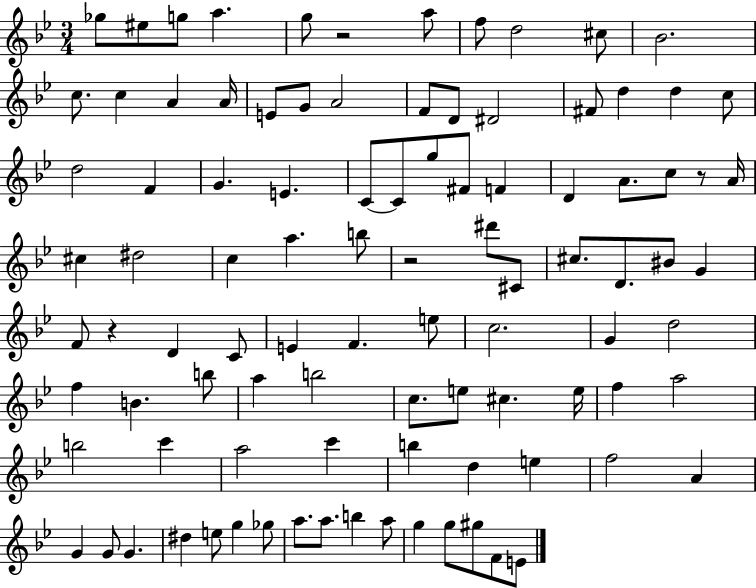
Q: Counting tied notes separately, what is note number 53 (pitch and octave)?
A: F4